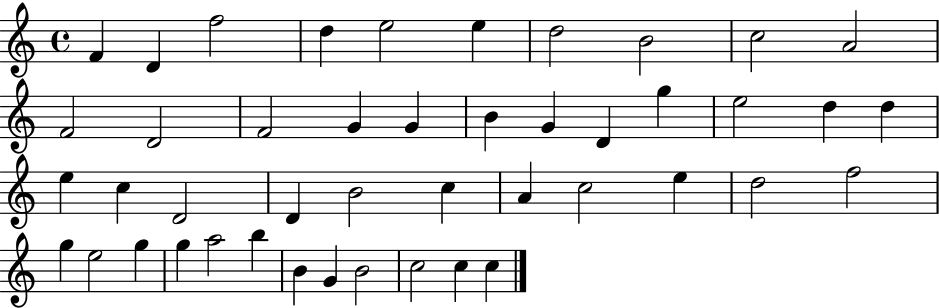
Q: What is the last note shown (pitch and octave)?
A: C5